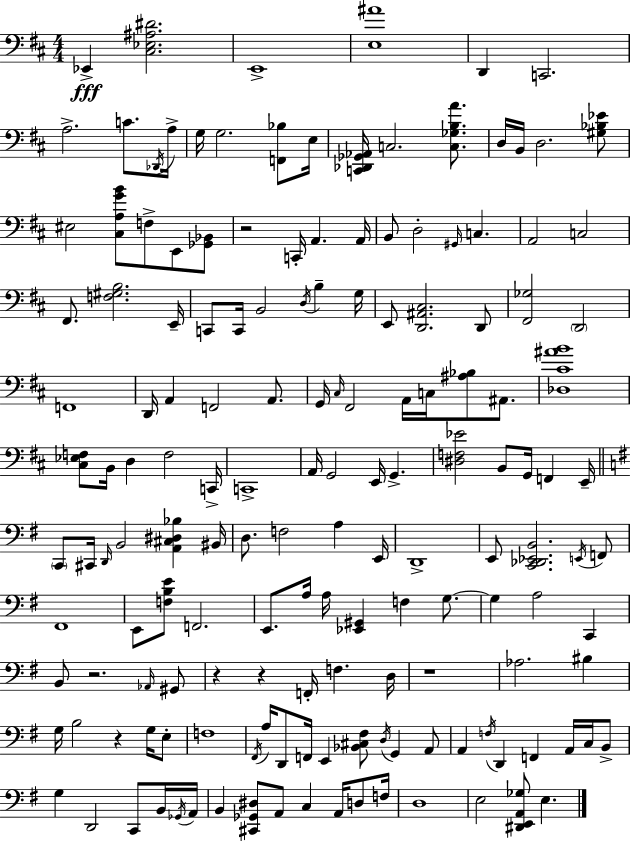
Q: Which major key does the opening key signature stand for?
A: D major